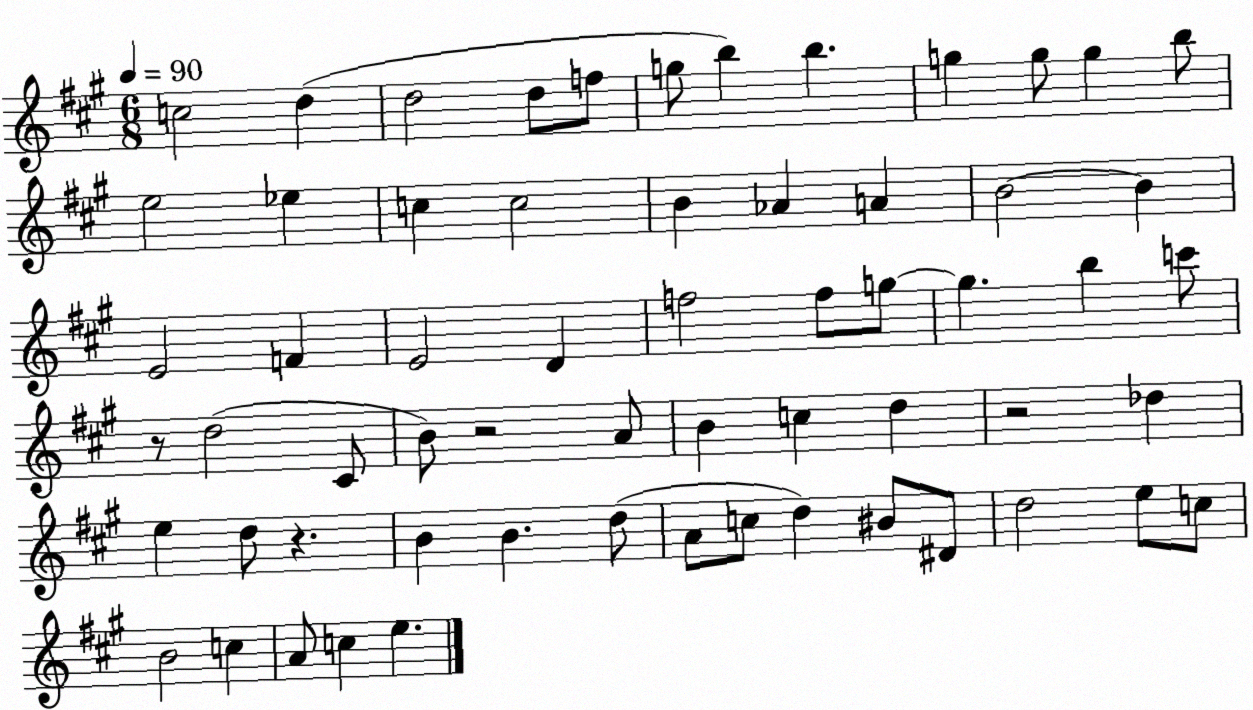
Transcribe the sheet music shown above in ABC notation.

X:1
T:
M:6/8
L:1/8
Q:1/4=90
K:A
=c4 (d2 | d4 d =f | =g b2) b3 | =g2 =g =g2 b |
e4 _e2 | =c2 =c4 | B2 _A2 =A2 | B4- B2 |
E4 =F2 | E4 D2 | =f4 =f =g- | =g3 b2 =c' |
z (d4 C | B) z4 A | B2 =c2 d2 | z4 _d2 |
e2 d z3 | B2 B3 (d | A =c d2) ^B ^D | d4 e =c |
B4 =c2 | A =c2 e3 |]